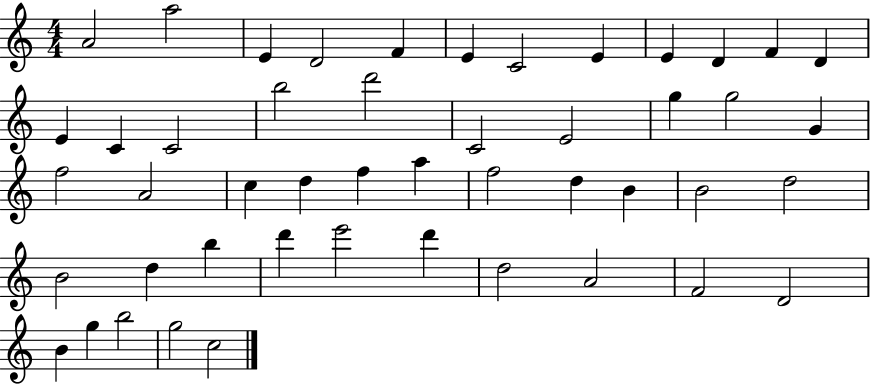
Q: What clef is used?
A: treble